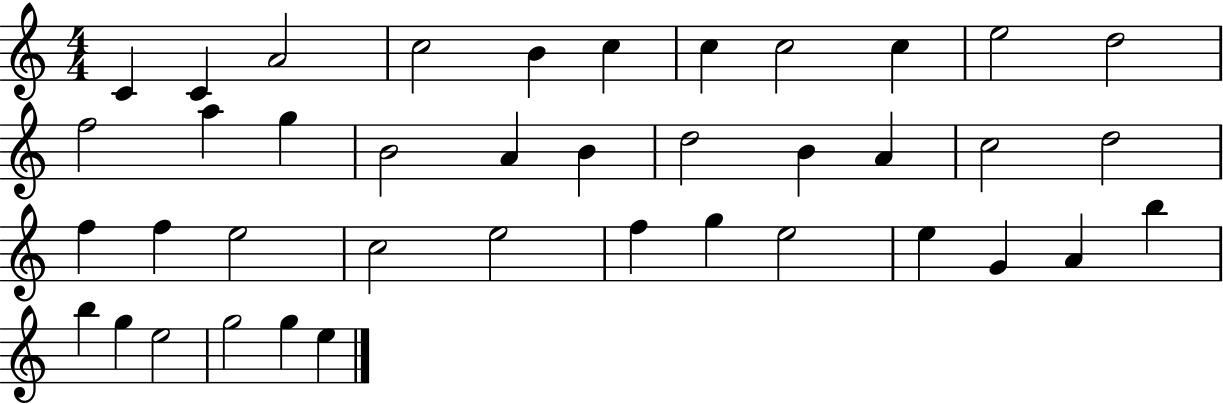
{
  \clef treble
  \numericTimeSignature
  \time 4/4
  \key c \major
  c'4 c'4 a'2 | c''2 b'4 c''4 | c''4 c''2 c''4 | e''2 d''2 | \break f''2 a''4 g''4 | b'2 a'4 b'4 | d''2 b'4 a'4 | c''2 d''2 | \break f''4 f''4 e''2 | c''2 e''2 | f''4 g''4 e''2 | e''4 g'4 a'4 b''4 | \break b''4 g''4 e''2 | g''2 g''4 e''4 | \bar "|."
}